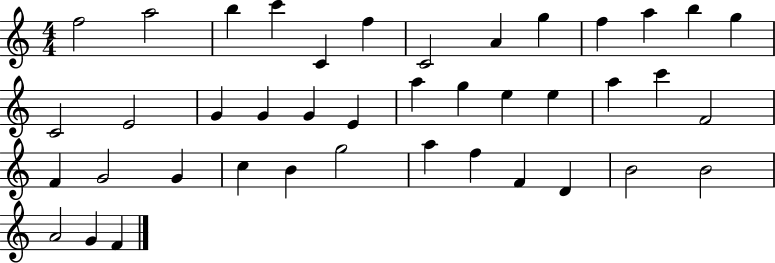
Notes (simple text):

F5/h A5/h B5/q C6/q C4/q F5/q C4/h A4/q G5/q F5/q A5/q B5/q G5/q C4/h E4/h G4/q G4/q G4/q E4/q A5/q G5/q E5/q E5/q A5/q C6/q F4/h F4/q G4/h G4/q C5/q B4/q G5/h A5/q F5/q F4/q D4/q B4/h B4/h A4/h G4/q F4/q